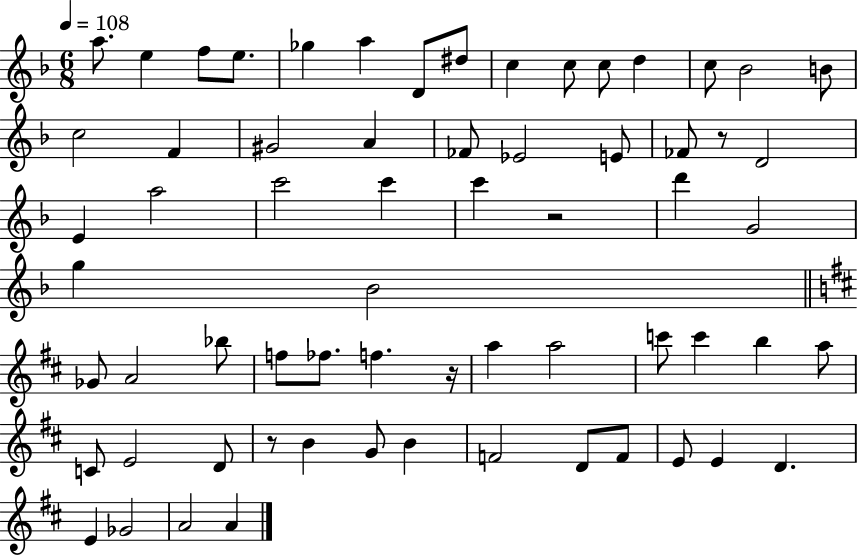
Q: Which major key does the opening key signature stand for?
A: F major